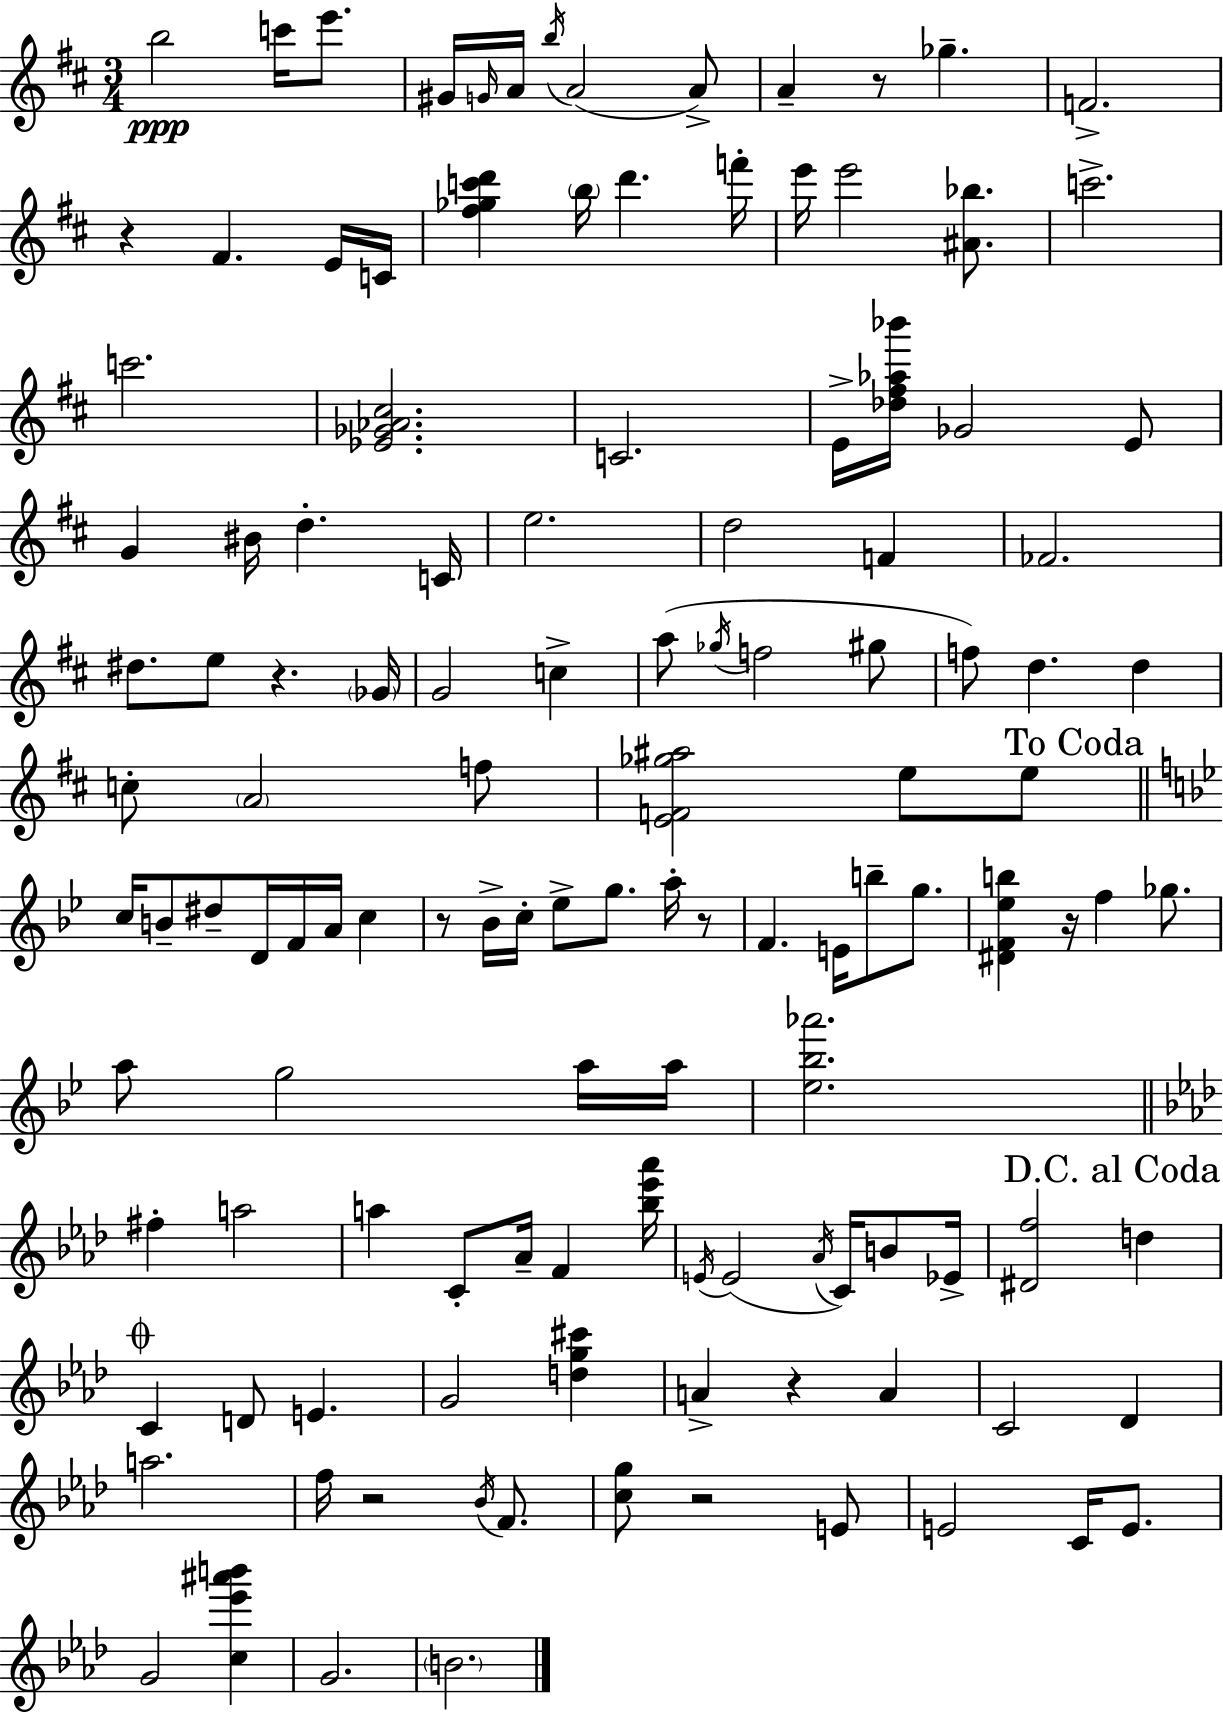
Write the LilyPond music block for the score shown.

{
  \clef treble
  \numericTimeSignature
  \time 3/4
  \key d \major
  b''2\ppp c'''16 e'''8. | gis'16 \grace { g'16 } a'16 \acciaccatura { b''16 }( a'2 a'8->) | a'4-- r8 ges''4.-- | f'2.-> | \break r4 fis'4. e'16 c'16 | <fis'' ges'' c''' d'''>4 \parenthesize b''16 d'''4. f'''16-. | e'''16 e'''2 <ais' bes''>8. | c'''2.-> | \break c'''2. | <ees' ges' aes' cis''>2. | c'2. | e'16-> <des'' fis'' aes'' bes'''>16 ges'2 e'8 | \break g'4 bis'16 d''4.-. c'16 | e''2. | d''2 f'4 | fes'2. | \break dis''8. e''8 r4. \parenthesize ges'16 | g'2 c''4-> | a''8( \acciaccatura { ges''16 } f''2 gis''8 | f''8) d''4. d''4 | \break c''8-. \parenthesize a'2 f''8 | <e' f' ges'' ais''>2 e''8 e''8 | \once \override Score.RehearsalMark.break-visibility = #begin-of-line-invisible \once \override Score.RehearsalMark.self-alignment-X = #RIGHT \mark "To Coda" \bar "||" \break \key g \minor c''16 b'8-- dis''8-- d'16 f'16 a'16 c''4 | r8 bes'16-> c''16-. ees''8-> g''8. a''16-. r8 | f'4. e'16 b''8-- g''8. | <dis' f' ees'' b''>4 r16 f''4 ges''8. | \break a''8 g''2 a''16 a''16 | <ees'' bes'' aes'''>2. | \bar "||" \break \key aes \major fis''4-. a''2 | a''4 c'8-. aes'16-- f'4 <bes'' ees''' aes'''>16 | \acciaccatura { e'16 }( e'2 \acciaccatura { aes'16 }) c'16 b'8 ees'16-> | <dis' f''>2 d''4 | \break \once \override Score.RehearsalMark.break-visibility = #begin-of-line-invisible \once \override Score.RehearsalMark.self-alignment-X = #RIGHT \mark "D.C. al Coda" <>^\markup { \musicglyph "scripts.coda" } c'4 d'8 e'4. | g'2 <d'' g'' cis'''>4 | a'4-> r4 a'4 | c'2 des'4 | \break a''2. | f''16 r2 \acciaccatura { bes'16 } f'8. | <c'' g''>8 r2 e'8 | e'2 c'16 e'8. | \break g'2 <c'' ees''' ais''' b'''>4 | g'2. | \parenthesize b'2. | \bar "|."
}